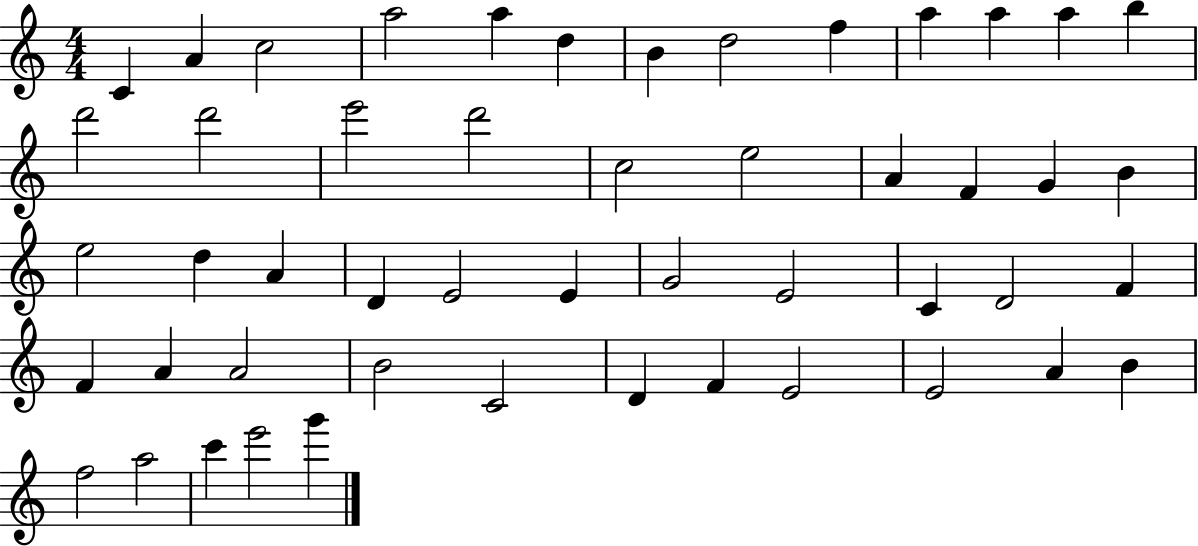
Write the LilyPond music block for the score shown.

{
  \clef treble
  \numericTimeSignature
  \time 4/4
  \key c \major
  c'4 a'4 c''2 | a''2 a''4 d''4 | b'4 d''2 f''4 | a''4 a''4 a''4 b''4 | \break d'''2 d'''2 | e'''2 d'''2 | c''2 e''2 | a'4 f'4 g'4 b'4 | \break e''2 d''4 a'4 | d'4 e'2 e'4 | g'2 e'2 | c'4 d'2 f'4 | \break f'4 a'4 a'2 | b'2 c'2 | d'4 f'4 e'2 | e'2 a'4 b'4 | \break f''2 a''2 | c'''4 e'''2 g'''4 | \bar "|."
}